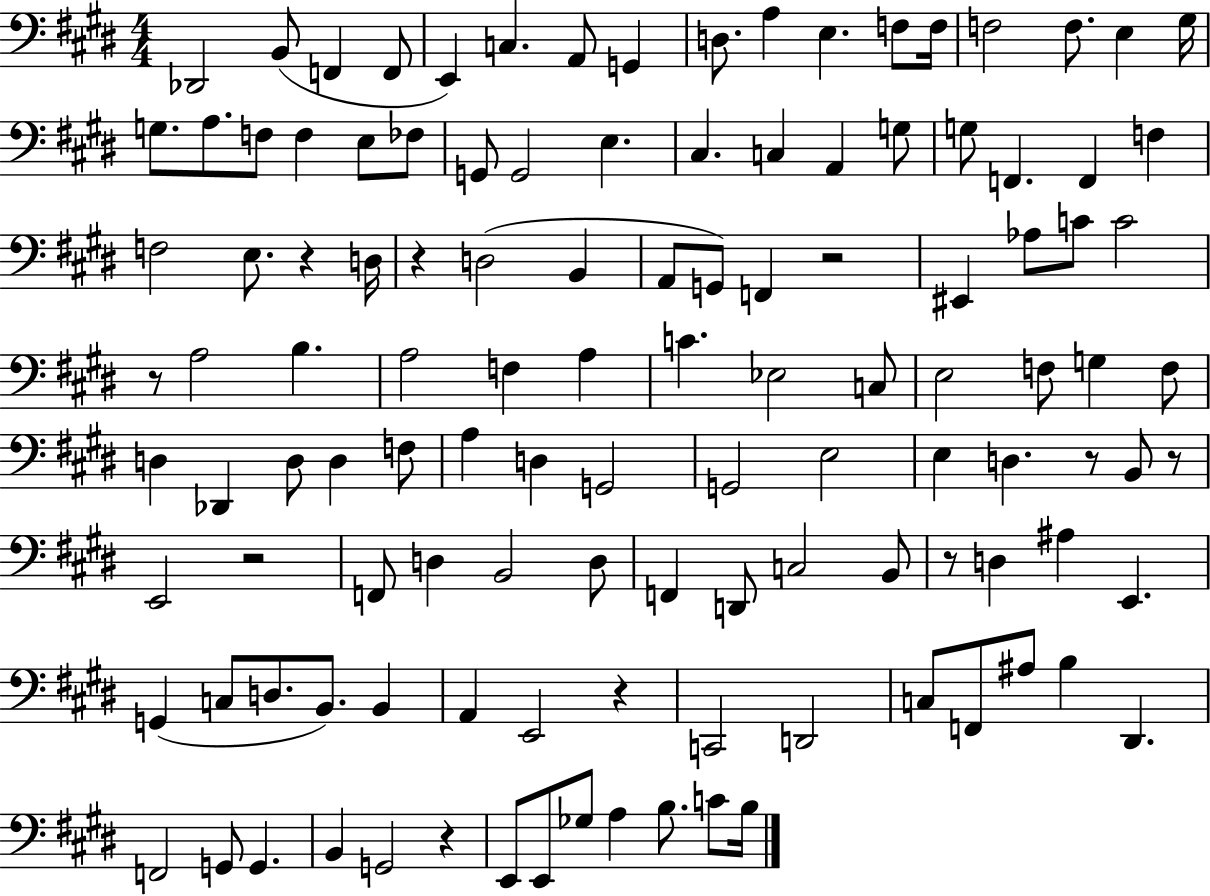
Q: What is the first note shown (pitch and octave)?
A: Db2